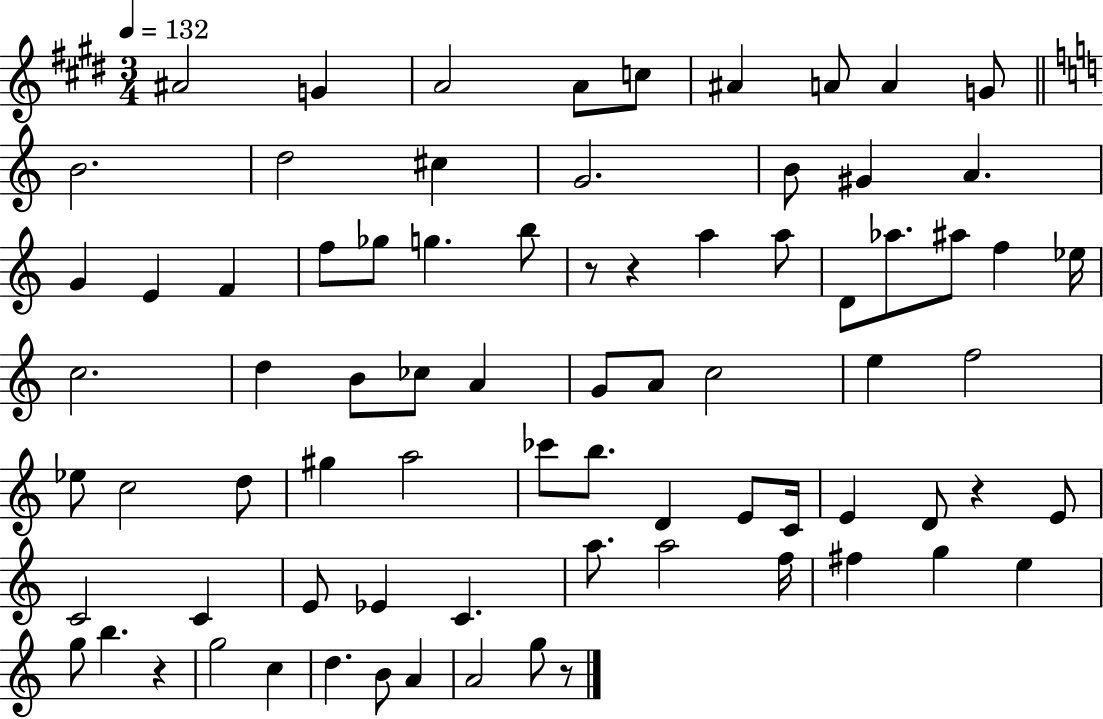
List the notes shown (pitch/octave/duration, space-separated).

A#4/h G4/q A4/h A4/e C5/e A#4/q A4/e A4/q G4/e B4/h. D5/h C#5/q G4/h. B4/e G#4/q A4/q. G4/q E4/q F4/q F5/e Gb5/e G5/q. B5/e R/e R/q A5/q A5/e D4/e Ab5/e. A#5/e F5/q Eb5/s C5/h. D5/q B4/e Cb5/e A4/q G4/e A4/e C5/h E5/q F5/h Eb5/e C5/h D5/e G#5/q A5/h Cb6/e B5/e. D4/q E4/e C4/s E4/q D4/e R/q E4/e C4/h C4/q E4/e Eb4/q C4/q. A5/e. A5/h F5/s F#5/q G5/q E5/q G5/e B5/q. R/q G5/h C5/q D5/q. B4/e A4/q A4/h G5/e R/e